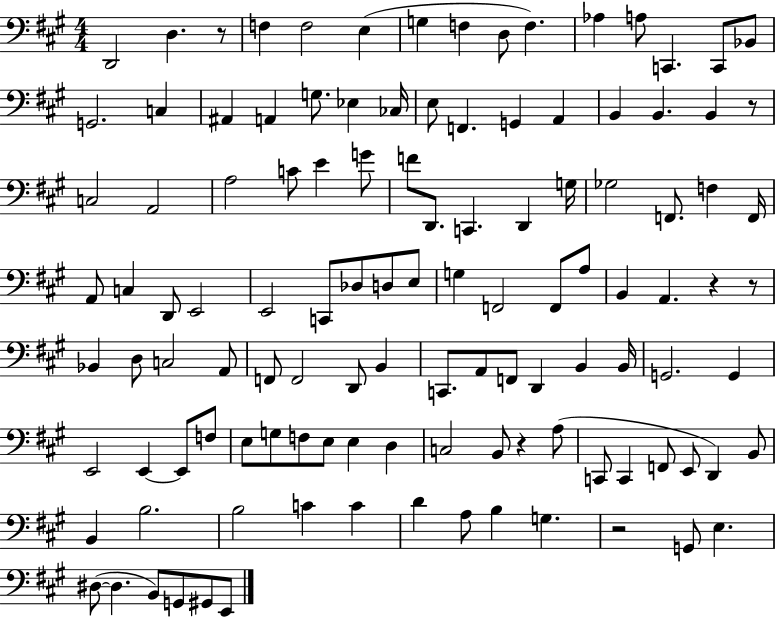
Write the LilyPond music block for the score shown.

{
  \clef bass
  \numericTimeSignature
  \time 4/4
  \key a \major
  d,2 d4. r8 | f4 f2 e4( | g4 f4 d8 f4.) | aes4 a8 c,4. c,8 bes,8 | \break g,2. c4 | ais,4 a,4 g8. ees4 ces16 | e8 f,4. g,4 a,4 | b,4 b,4. b,4 r8 | \break c2 a,2 | a2 c'8 e'4 g'8 | f'8 d,8. c,4. d,4 g16 | ges2 f,8. f4 f,16 | \break a,8 c4 d,8 e,2 | e,2 c,8 des8 d8 e8 | g4 f,2 f,8 a8 | b,4 a,4. r4 r8 | \break bes,4 d8 c2 a,8 | f,8 f,2 d,8 b,4 | c,8. a,8 f,8 d,4 b,4 b,16 | g,2. g,4 | \break e,2 e,4~ e,8 f8 | e8 g8 f8 e8 e4 d4 | c2 b,8 r4 a8( | c,8 c,4 f,8 e,8 d,4) b,8 | \break b,4 b2. | b2 c'4 c'4 | d'4 a8 b4 g4. | r2 g,8 e4. | \break dis8~( dis4. b,8) g,8 gis,8 e,8 | \bar "|."
}